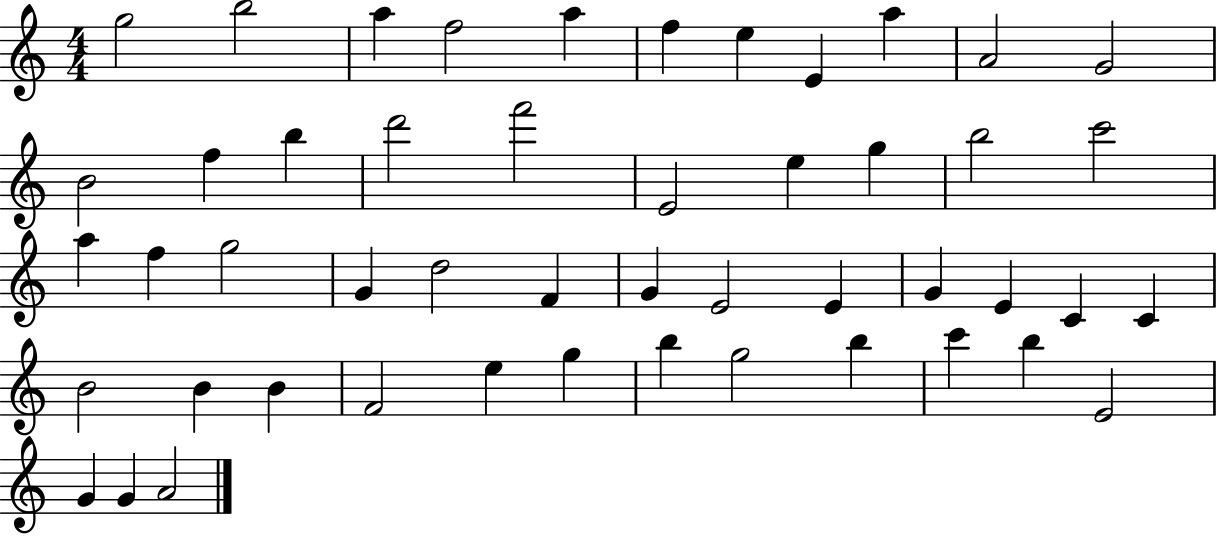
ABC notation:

X:1
T:
M:4/4
L:1/8
K:C
g4 b4 | a2 f4 a2 | f2 e2 E2 a2 | A4 G4 |
B4 f2 b2 | d'4 f'4 | E4 e2 g2 | b4 c'4 |
a2 f2 g4 | G2 d4 F2 | G2 E4 E2 | G2 E2 C2 C2 |
B4 B2 B2 | F4 e2 g2 | b2 g4 b2 | c'2 b2 E4 |
G2 G2 A4 |]